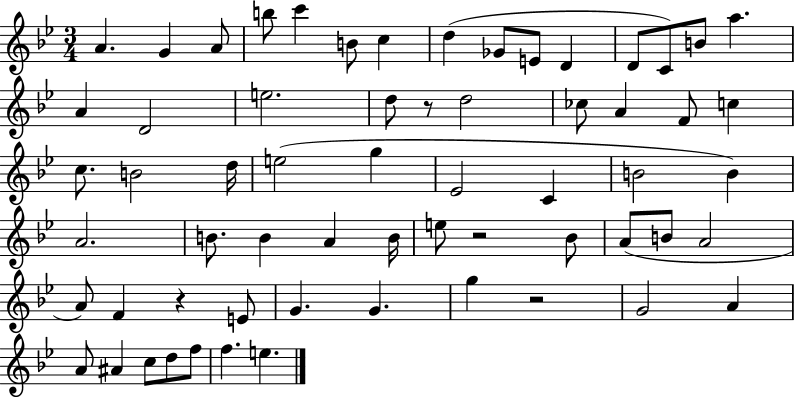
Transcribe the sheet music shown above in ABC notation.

X:1
T:
M:3/4
L:1/8
K:Bb
A3 G2 A | =b c'2 =B c2 | (d2 _G =E D2 | D C) =B a3 |
A2 D4 | =e6 | d z d4 | _c A2 F =c2 |
c3/2 =B4 d/2 | (=e4 g2 | E4 C2 | =B4 =B2) |
A6 | =B3/2 =B2 A2 =B/2 | =e z4 B | (A =B A4 |
A) F2 z2 =E | G3 G3 | g2 z4 | G4 A2 |
A ^A2 c d f | f3 =e3 |]